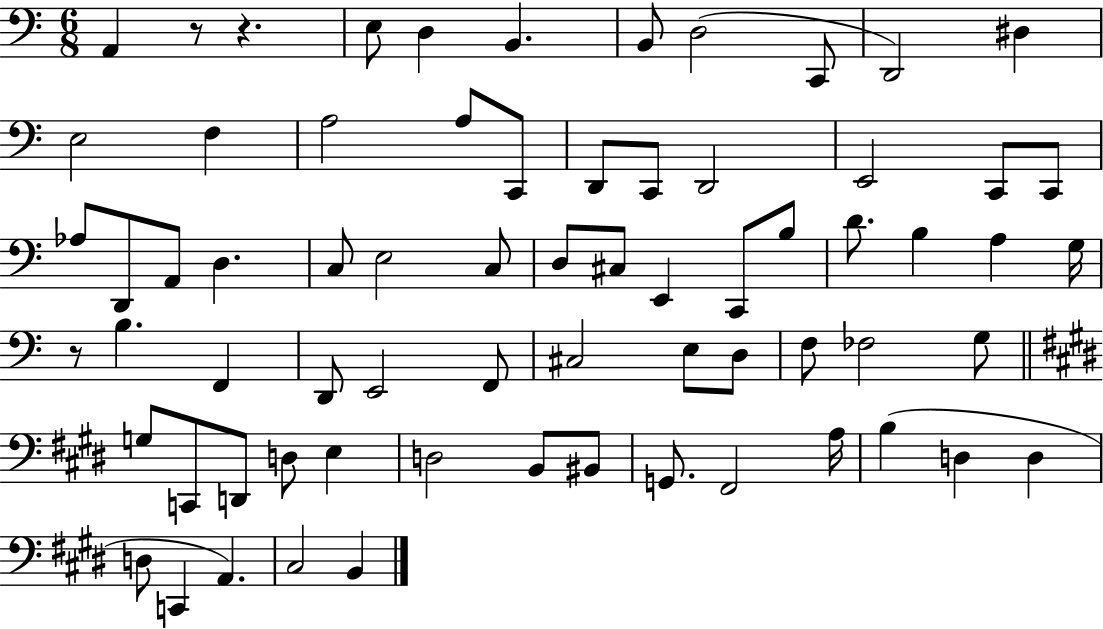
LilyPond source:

{
  \clef bass
  \numericTimeSignature
  \time 6/8
  \key c \major
  a,4 r8 r4. | e8 d4 b,4. | b,8 d2( c,8 | d,2) dis4 | \break e2 f4 | a2 a8 c,8 | d,8 c,8 d,2 | e,2 c,8 c,8 | \break aes8 d,8 a,8 d4. | c8 e2 c8 | d8 cis8 e,4 c,8 b8 | d'8. b4 a4 g16 | \break r8 b4. f,4 | d,8 e,2 f,8 | cis2 e8 d8 | f8 fes2 g8 | \break \bar "||" \break \key e \major g8 c,8 d,8 d8 e4 | d2 b,8 bis,8 | g,8. fis,2 a16 | b4( d4 d4 | \break d8 c,4 a,4.) | cis2 b,4 | \bar "|."
}